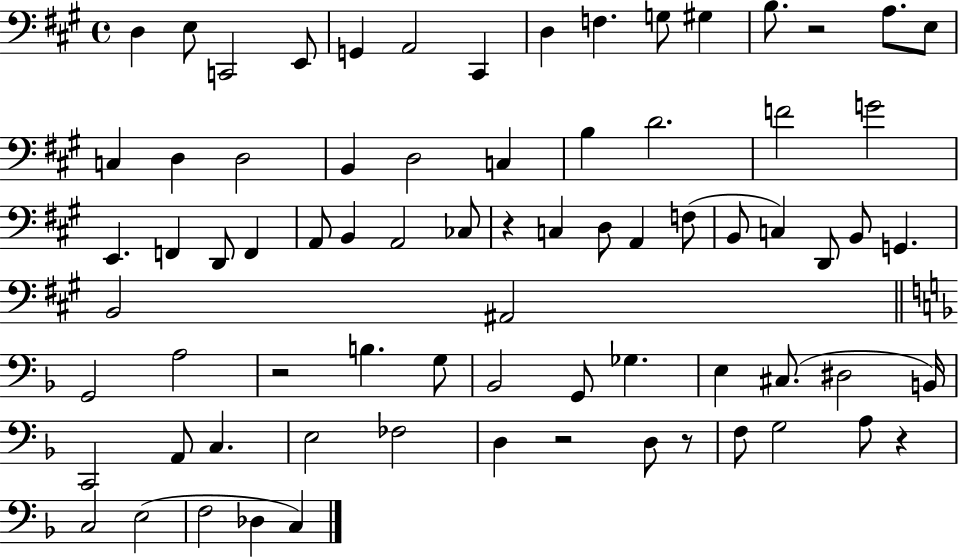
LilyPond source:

{
  \clef bass
  \time 4/4
  \defaultTimeSignature
  \key a \major
  d4 e8 c,2 e,8 | g,4 a,2 cis,4 | d4 f4. g8 gis4 | b8. r2 a8. e8 | \break c4 d4 d2 | b,4 d2 c4 | b4 d'2. | f'2 g'2 | \break e,4. f,4 d,8 f,4 | a,8 b,4 a,2 ces8 | r4 c4 d8 a,4 f8( | b,8 c4) d,8 b,8 g,4. | \break b,2 ais,2 | \bar "||" \break \key f \major g,2 a2 | r2 b4. g8 | bes,2 g,8 ges4. | e4 cis8.( dis2 b,16) | \break c,2 a,8 c4. | e2 fes2 | d4 r2 d8 r8 | f8 g2 a8 r4 | \break c2 e2( | f2 des4 c4) | \bar "|."
}